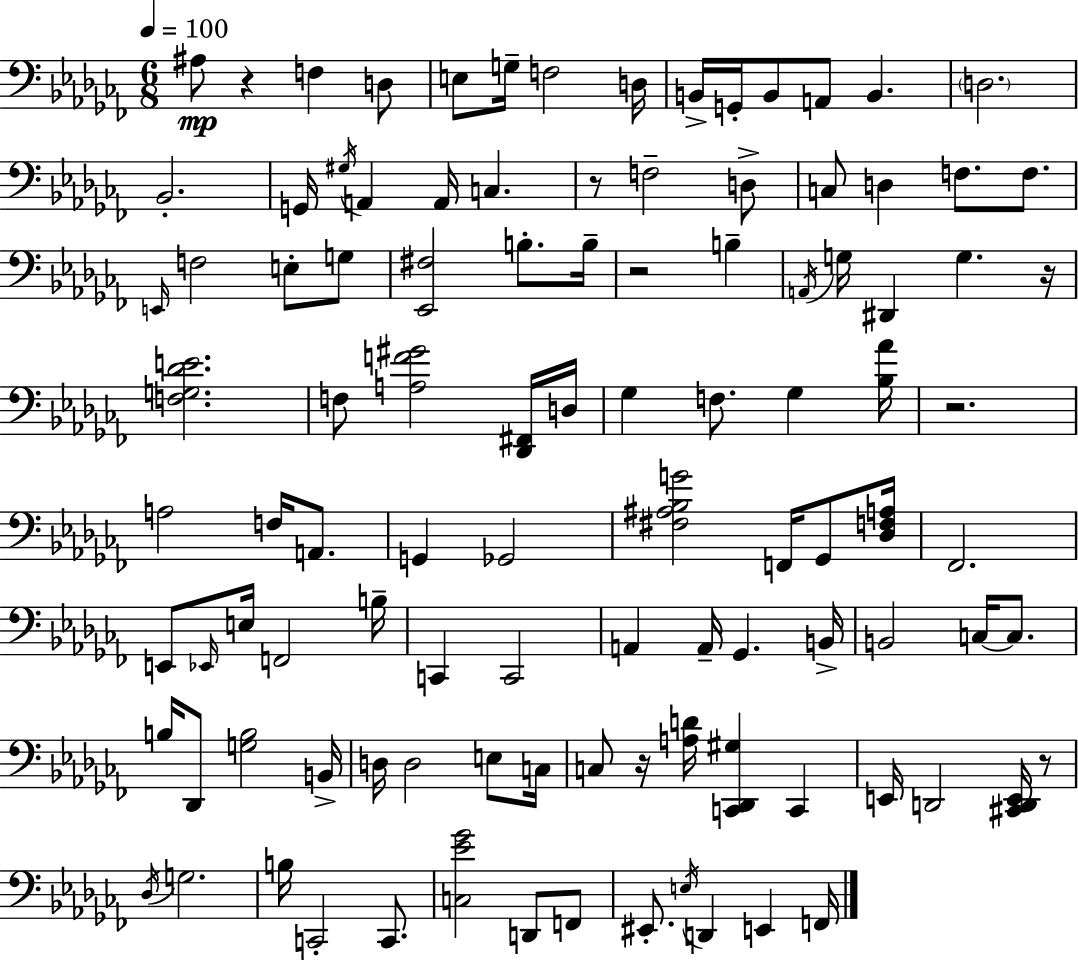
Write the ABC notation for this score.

X:1
T:
M:6/8
L:1/8
Q:1/4=100
K:Abm clef=bass
!mp!^A, z2 =F,2 =D, | =E, !tenuto!=G,/2 =F,4 =D,/2 | !accent!=B,,/2 .=G,,/2 =B,, =A,, =B,,3 | =D,6 |
.B,,6 | =G,,/2 {/^G,/2} =A,,2 =A,,/2 =C,3 | z !tenuto!=F,4 !accent!=D, | =C, =D,2 =F,3/2 =F,3/2 |
{=E,,/2} =F,4 .=E, =G, | [E,,^F,]4 .=B,3/2 !tenuto!=B,/2 | z4 !tenuto!=B,2 | {/=A,,/2} =G,/2 ^D,,2 =G,3 z/2 |
[=F,=G,D=E]6 | =F, [=A,=F^G]4 [D,,^F,,]/2 =D,/2 | G,2 =F,3/2 G,2 [B,A]/2 | z6 |
=A,4 =F,/2 =A,,3/2 | =G,,2 _G,,4 | [^F,^A,B,=G]4 =F,,/2 _G,, [D,=F,=A,]/2 | F,,6 |
=E,, {_E,,/2} =E,/2 =F,,4 !tenuto!=B,/2 | =C,,2 =C,,4 | =A,,2 !tenuto!=A,,/2 G,,3 !accent!=B,,/2 | =B,,4 =C,/2- =C,3/2 |
=B,/2 D,, [=G,=B,]4 !accent!=B,,/2 | =D,/2 =D,4 =E, =C,/2 | =C, z/2 [=A,=D]/2 [=C,,_D,,^G,]2 =C,,2 | =E,,/2 =D,,4 [^C,,=D,,=E,,]/2 z |
{/D,/2} =G,6 | =B,/2 .=C,,4 =C,,3/2 | [=C,EG]4 =D,, =F,, | .^E,,3/2 {/=E,/2} =D,,2 =E,,2 =F,,/2 |]